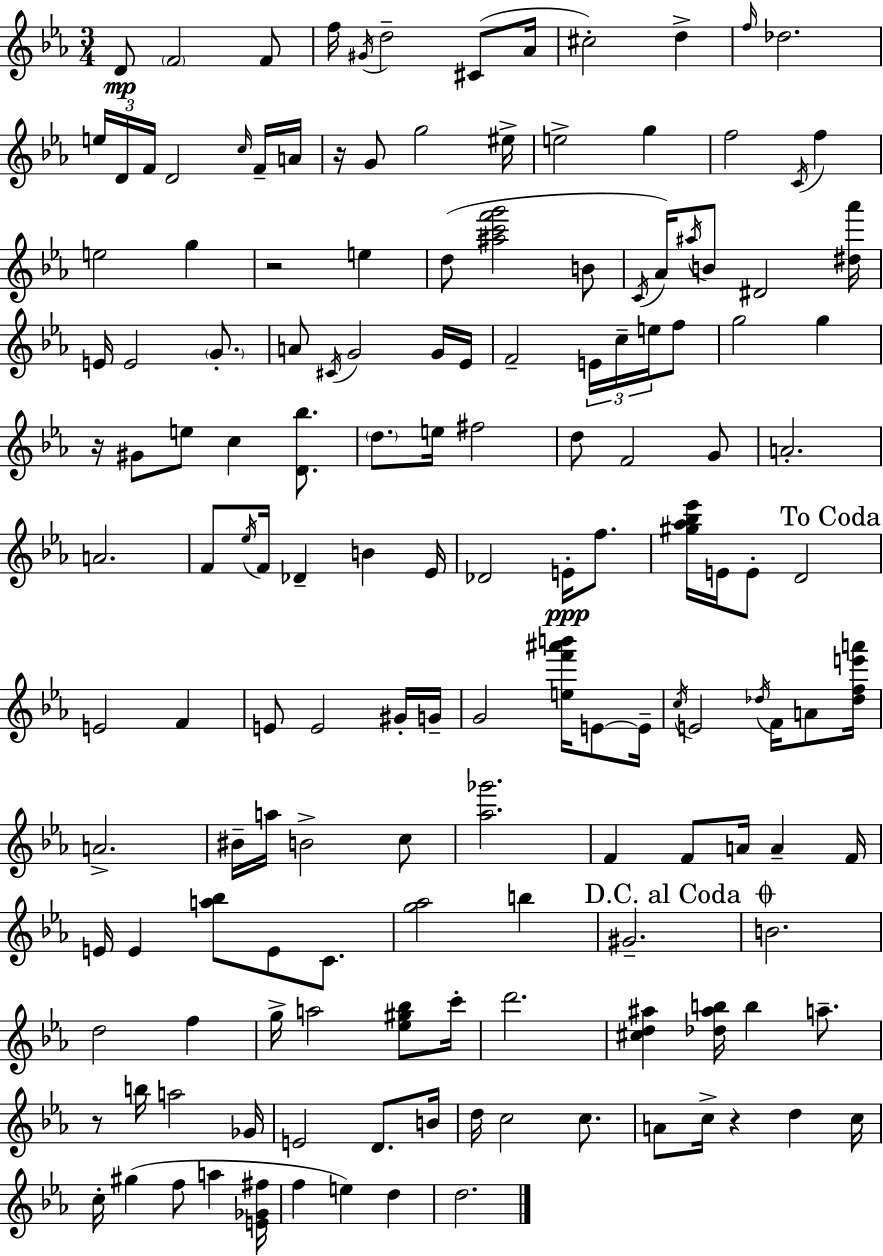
{
  \clef treble
  \numericTimeSignature
  \time 3/4
  \key ees \major
  d'8\mp \parenthesize f'2 f'8 | f''16 \acciaccatura { gis'16 } d''2-- cis'8( aes'16 | cis''2-.) d''4-> | \grace { f''16 } des''2. | \break \tuplet 3/2 { e''16 d'16 f'16 } d'2 \grace { c''16 } f'16-- a'16 | r16 g'8 g''2 eis''16-> | e''2-> g''4 | f''2 \acciaccatura { c'16 } f''4 | \break e''2 g''4 | r2 e''4 | d''8( <ais'' c''' f''' g'''>2 b'8 | \acciaccatura { c'16 } aes'16) \acciaccatura { ais''16 } b'8 dis'2 <dis'' aes'''>16 | \break e'16 e'2 \parenthesize g'8.-. | a'8 \acciaccatura { cis'16 } g'2 g'16 ees'16 | f'2-- \tuplet 3/2 { e'16 c''16-- e''16 } f''8 | g''2 g''4 | \break r16 gis'8 e''8 c''4 <d' bes''>8. | \parenthesize d''8. e''16 fis''2 | d''8 f'2 g'8 | a'2.-. | \break a'2. | f'8 \acciaccatura { ees''16 } f'16 des'4-- b'4 ees'16 | des'2 e'16-.\ppp f''8. | <gis'' aes'' bes'' ees'''>16 e'16 e'8-. d'2 | \break \once \override Score.RehearsalMark.break-visibility = #begin-of-line-invisible \once \override Score.RehearsalMark.self-alignment-X = #RIGHT \mark "To Coda" e'2 f'4 | e'8 e'2 gis'16-. g'16-- | g'2 <e'' f''' ais''' b'''>16 e'8~ e'16-- | \acciaccatura { c''16 } e'2 \acciaccatura { des''16 } f'16 a'8 <des'' f'' e''' a'''>16 | \break a'2.-> | bis'16-- a''16 b'2-> c''8 | <aes'' ges'''>2. | f'4 f'8 a'16 a'4-- f'16 | \break e'16 e'4 <a'' bes''>8 e'8 c'8. | <g'' aes''>2 b''4 | gis'2.-- | \once \override Score.RehearsalMark.break-visibility = #begin-of-line-invisible \once \override Score.RehearsalMark.self-alignment-X = #RIGHT \mark "D.C. al Coda" <>^\markup { \musicglyph "scripts.coda" } b'2. | \break d''2 f''4 | g''16-> a''2 <ees'' gis'' bes''>8 c'''16-. | d'''2. | <cis'' d'' ais''>4 <des'' ais'' b''>16 b''4 a''8.-- | \break r8 b''16 a''2 ges'16 | e'2 d'8. b'16 | d''16 c''2 c''8. | a'8 c''16-> r4 d''4 c''16 | \break c''16-. gis''4( f''8 a''4 <e' ges' fis''>16 | f''4 e''4) d''4 | d''2. | \bar "|."
}